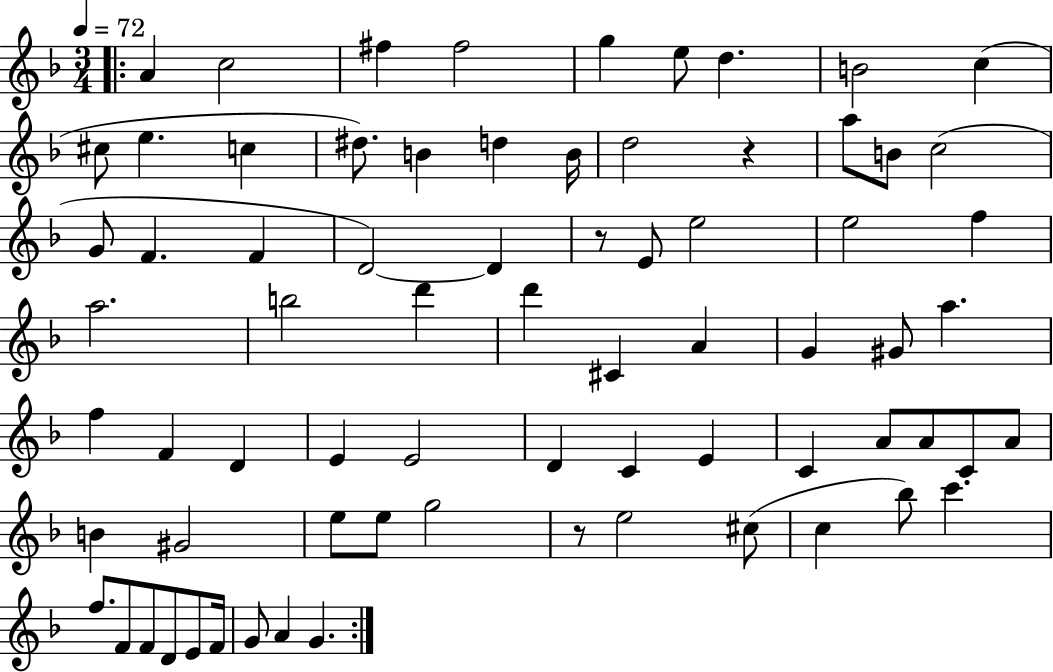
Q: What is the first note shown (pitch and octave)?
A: A4